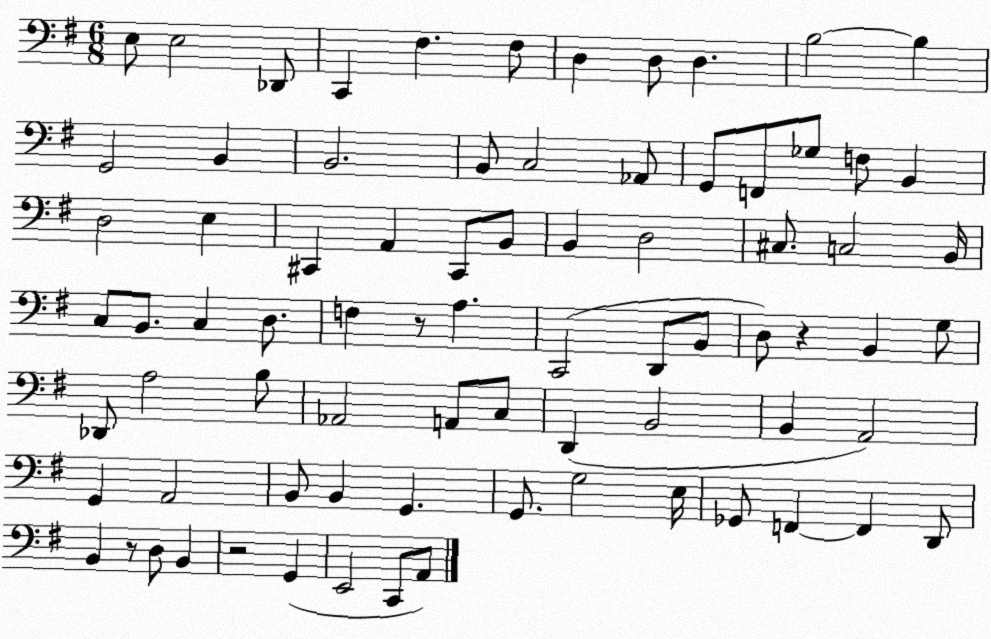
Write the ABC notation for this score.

X:1
T:
M:6/8
L:1/8
K:G clef=bass
E, E,4 _D,, | C,,2 F,3 F, | D,2 D, D,3 | B,4- B,2 |
G,,4 B,,2 | B,,6 | B,, C,4 _A,, | G,, =F,, _G, =F, B,,2 |
D,4 E,2 | ^C,,2 A,,2 ^C,, B,, | B,,2 D,4 | ^C,3/2 =C,4 B,,/2 |
C, B,,3/2 C,2 D,3/2 | =F,2 z A,3 | (C,,4 D,, B,, | D,) z2 B,,2 G, |
_D,, A,4 B, | _A,,4 =A,, C, | (D,,2 B,,4 | B,,2 A,,4) |
G,,2 A,,4 | B,, B,,2 G,,3 | G,,3/2 G,4 E,/2 | _G,, =F,,2- =F,,2 D,, |
B,,2 z D, B,,2 | z4 (G,,2 | E,,4 C,, A,,) |]